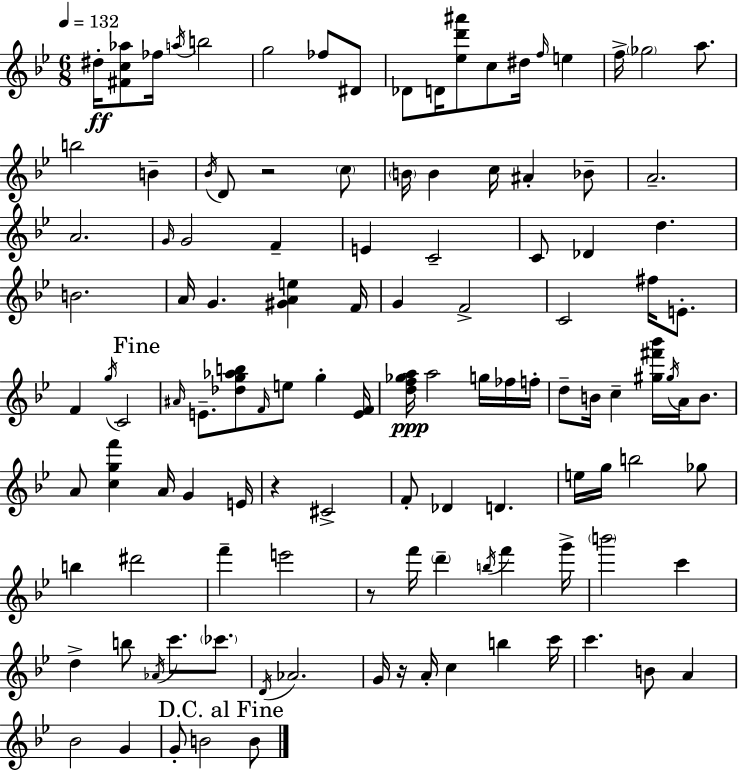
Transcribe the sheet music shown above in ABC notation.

X:1
T:
M:6/8
L:1/8
Q:1/4=132
K:Bb
!ff!.^d/2 [^Fc_a] _f/2 {/=a/2} =b4 | g4 _f ^D | _D =D/2 [e=d'^a'] c ^d/2 {f/2} =e2 | !accent!f/2 _g4 a3/2 |
=b4 !tenuto!=B2 | {/B/2} D z4 c | =B/2 =B2 c/2 .^A2 !tenuto!_B | !tenuto!A6 |
A6 | {G/2} G4 !tenuto!F2 | =E2 !tenuto!C4 | C _D2 =d3 |
=B6 | A/2 G3 [^GA=e]2 F/2 | G2 !accent!F4 | C4 ^f/2 .=E3/2 |
F2 {/g/2} C4 "^Fine"| {^A/2} !tenuto!=E3/2 [_dg_a=b] {F/2} =e .g2 [=EF]/2 | !ppp![df_ga]/2 a4 =g/2 _f/2 .=f/2 | !tenuto!d =B/2 !tenuto!c2 [^g^f'_b']/2 {/^g/2} A/2 =B3/2 |
A [cgf']2 A/2 G2 =E/2 | z2 !accent!^C4 | .F _D2 =D3 | =e/2 g/2 =b4 _g |
=b2 ^d'4 | !tenuto!f'2 =e'4 | z f'/2 !tenuto!d'2 {/=b/2} f'2 !accent!g'/2 | =b'4 c'2 |
!accent!d2 =b {/_A/2} c'3/2 _c'3/2 | {/D/2} _A6 | G/2 z/2 .A/2 c2 =b2 c'/2 | c'3 =B A2 |
B4 G2 | .G =B4 =B "^D.C. al Fine"|]